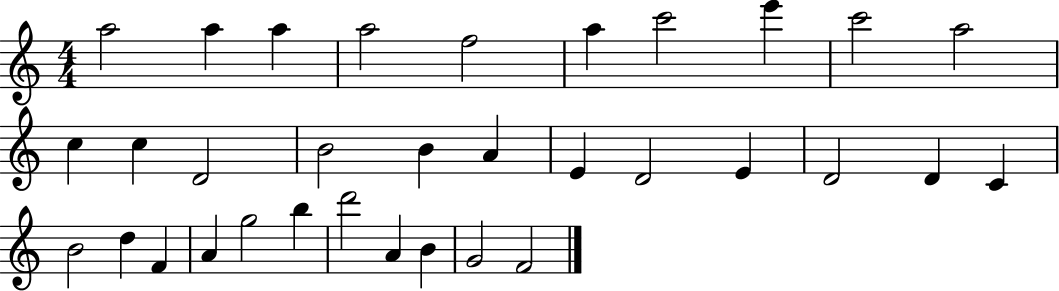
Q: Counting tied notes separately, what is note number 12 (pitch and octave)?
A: C5